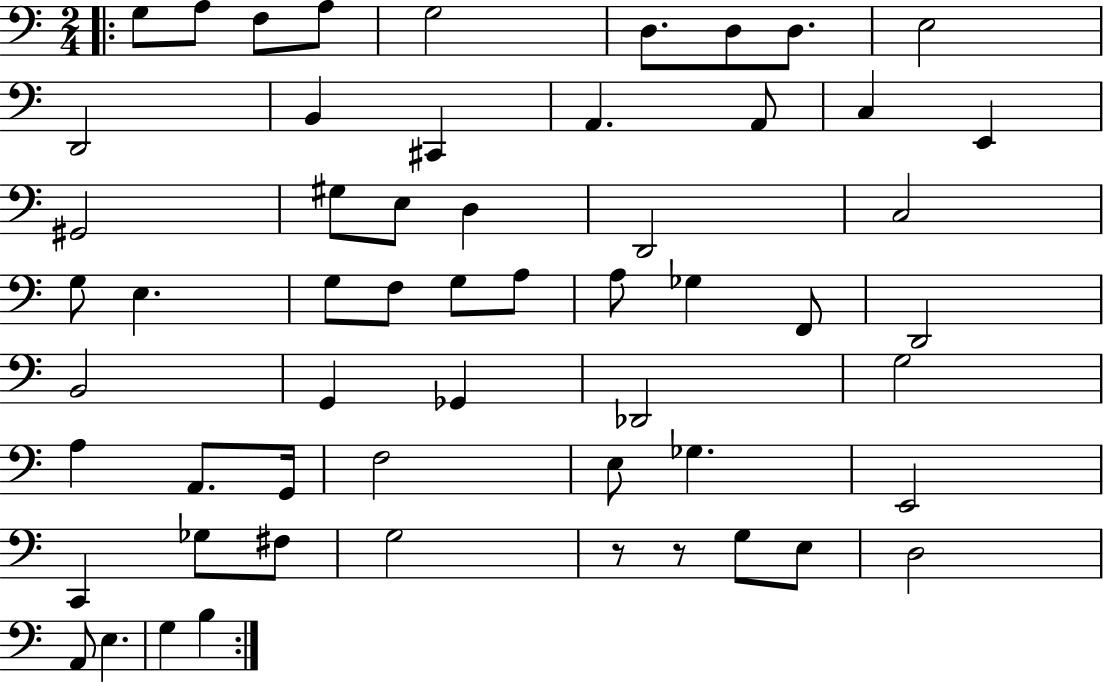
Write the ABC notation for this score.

X:1
T:
M:2/4
L:1/8
K:C clef=bass
|: G, A, F, A, | G,4 | D,3/2 D, D,3/2 | E,4 |
D,,4 | B,,2 ^C,,2 | A,,3 A,, | C,2 E,,2 |
^G,,4 | ^G, E, D,2 | D,,4 | C,4 |
G, E,3 | G, F, G, A, | A, _G,2 F,, | D,,4 |
B,,4 | G,,2 _G,,2 | _D,,4 | G,4 |
A,2 A,,3/2 G,,/2 | F,4 | E, _G,3 | E,,4 |
C,,2 _G, ^F, | G,4 | z z G, E, | D,4 |
A,, E,3 | G,2 B,2 :|